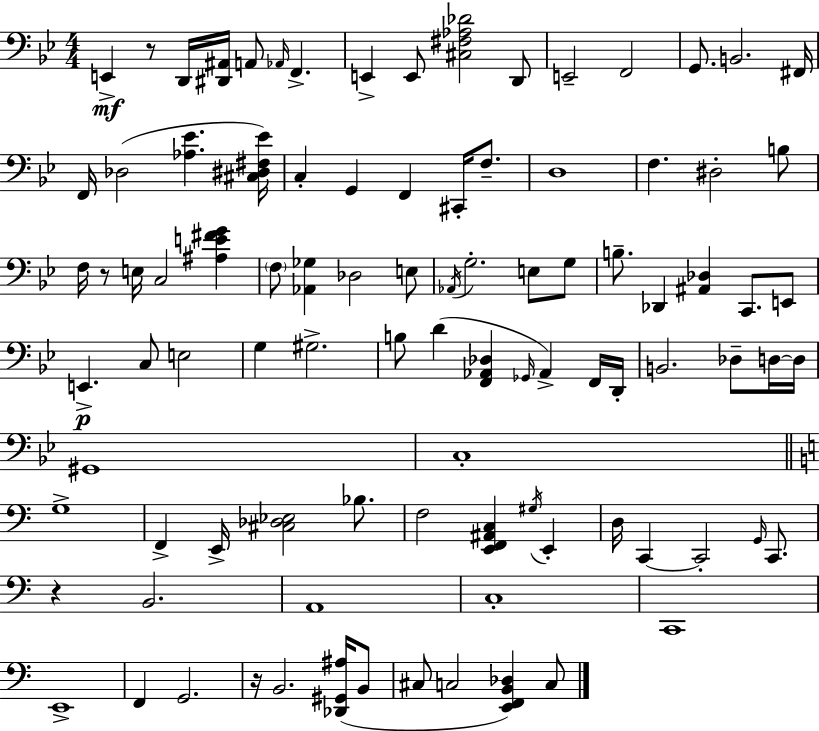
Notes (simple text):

E2/q R/e D2/s [D#2,A#2]/s A2/e {Ab2/s} F2/q. E2/q E2/e [C#3,F#3,Ab3,Db4]/h D2/e E2/h F2/h G2/e. B2/h. F#2/s F2/s Db3/h [Ab3,Eb4]/q. [C#3,D#3,F#3,Eb4]/s C3/q G2/q F2/q C#2/s F3/e. D3/w F3/q. D#3/h B3/e F3/s R/e E3/s C3/h [A#3,E4,F#4,G4]/q F3/e [Ab2,Gb3]/q Db3/h E3/e {Ab2/s} G3/h. E3/e G3/e B3/e. Db2/q [A#2,Db3]/q C2/e. E2/e E2/q. C3/e E3/h G3/q G#3/h. B3/e D4/q [F2,Ab2,Db3]/q {Gb2/s} Ab2/q F2/s D2/s B2/h. Db3/e D3/s D3/s G#2/w C3/w G3/w F2/q E2/s [C#3,Db3,Eb3]/h Bb3/e. F3/h [E2,F2,A#2,C3]/q {G#3/s} E2/q D3/s C2/q C2/h {G2/s} C2/e. R/q B2/h. A2/w C3/w C2/w E2/w F2/q G2/h. R/s B2/h. [Db2,G#2,A#3]/s B2/e C#3/e C3/h [E2,F2,B2,Db3]/q C3/e